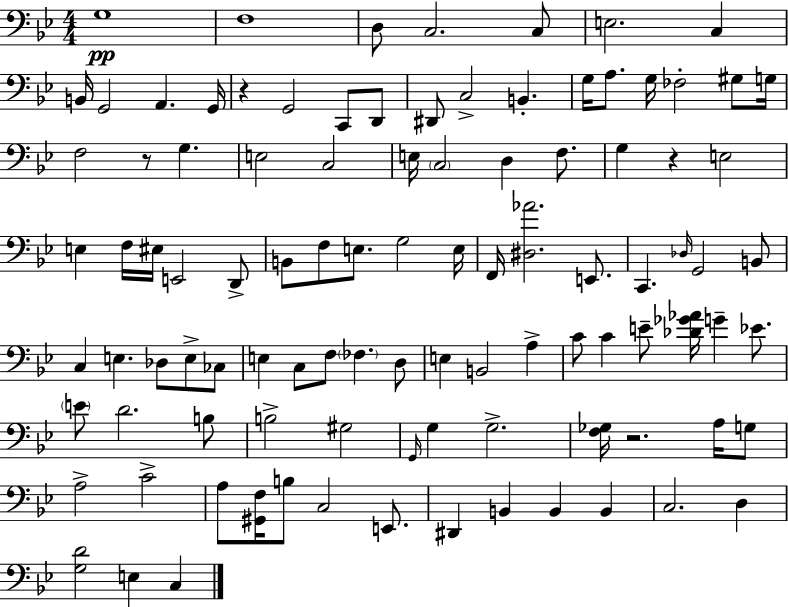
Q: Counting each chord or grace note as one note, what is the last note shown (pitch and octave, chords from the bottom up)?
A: C3